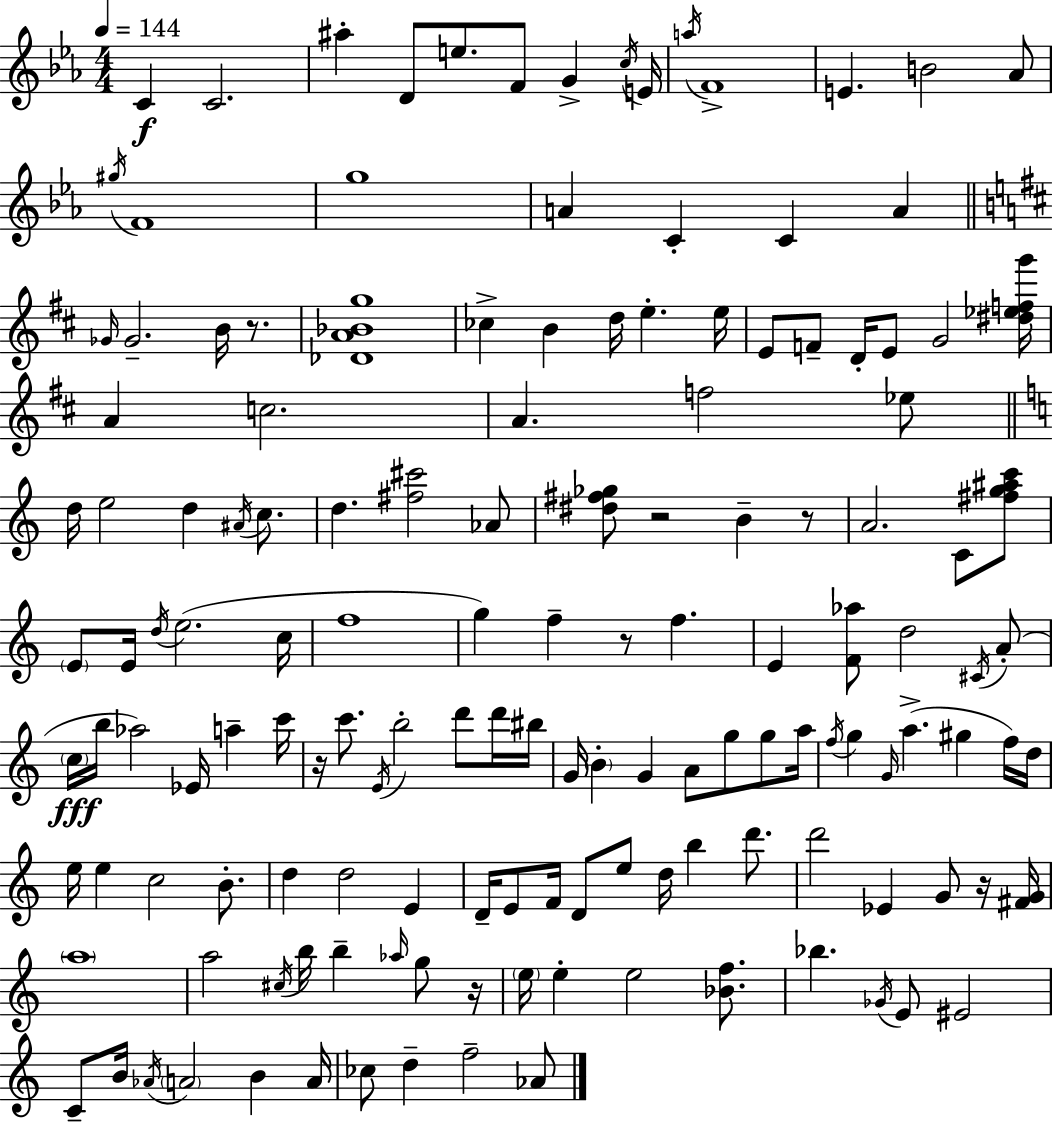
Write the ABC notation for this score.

X:1
T:
M:4/4
L:1/8
Q:1/4=144
K:Cm
!f!C2 C6 | .^a2 D =e3/2 F !accent!G2 {/c/2} =E/2 | {/=a/2} !accent!F8 | =E3 =B4 A |
{/^g/2} F8 | g8 | =A2 .C2 C2 =A2 ||
K:Bm
{_G/2} !tenuto!_G6 B/2 z3/2 | [_DA_Bg]8 | !accent!_c2 B2 d/2 .e3 e/2 | E !tenuto!=F .D/2 E G4 [^d_e=fg']/2 |
A2 =c6 | A3 =f4 _e ||
K:C
d/2 e4 d2 {/^A/2} c3/2 | d3 [^f^c']4 _A | [^d^f_g] z4 !tenuto!B2 z | A6 C [^fg^ac'] |
E E/2 {/d/2} (e6 c/2 | f8 | g2) !tenuto!f2 z f3 | E2 [F_a] d4 {/^C/2} (.=A |
!fff!c/2 b/2 _a4) _E/2 !tenuto!=a2 c'/2 | z/2 c'3/2 {/E/2} .b4 d' d'/2 ^b/2 | G/2 .B2 G2 A g g a/2 | {/f/2} g2 {G/2} (!accent!a3 ^g2 f/2) d/2 |
e/2 e2 c4 .B3/2 | d2 d4 E2 | !tenuto!D/2 E F/2 D e d/2 b2 d'3/2 | d'4 _E2 G z/2 [^FG]/2 |
a8 | a4 {/^c/2} b/2 !tenuto!b2 {_a/2} g z/2 | e/2 .e2 e4 [_Bf]3/2 | _b3 {/_G/2} E ^E4 |
!tenuto!C B/2 {/_A/2} =A4 B2 =A/2 | _c !tenuto!d2 !tenuto!f4 _A |]